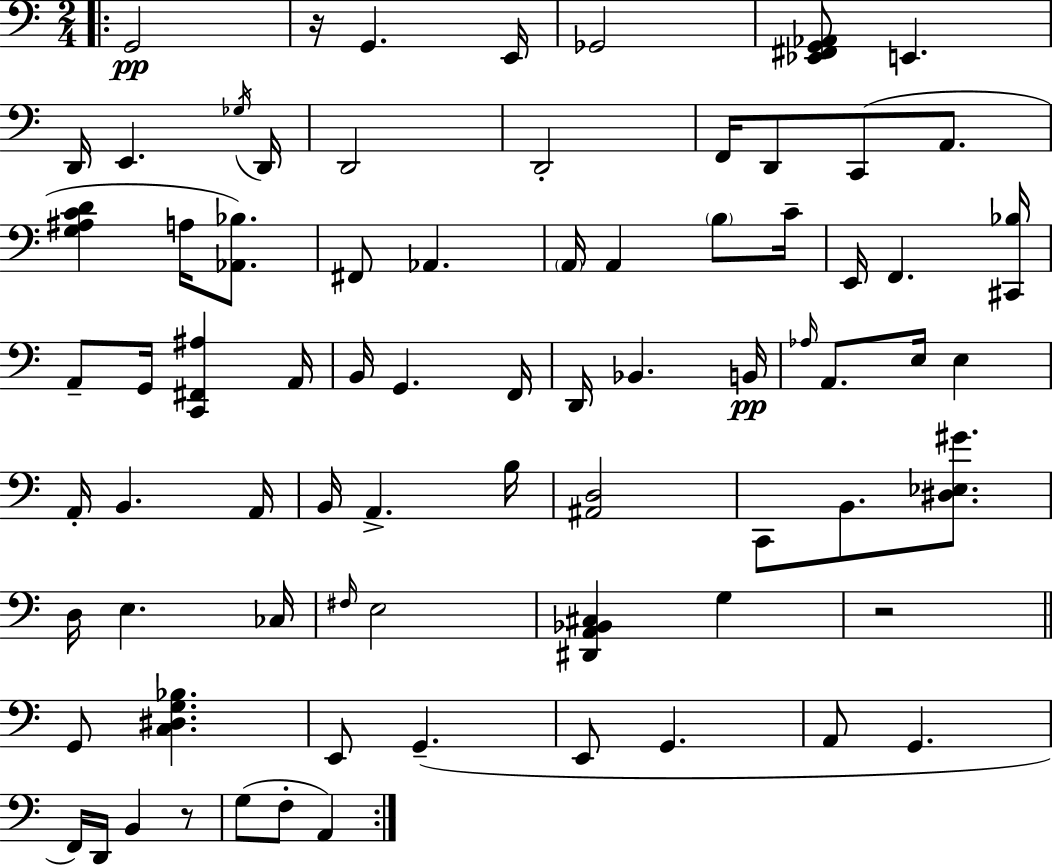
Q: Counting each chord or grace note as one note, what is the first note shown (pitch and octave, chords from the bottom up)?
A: G2